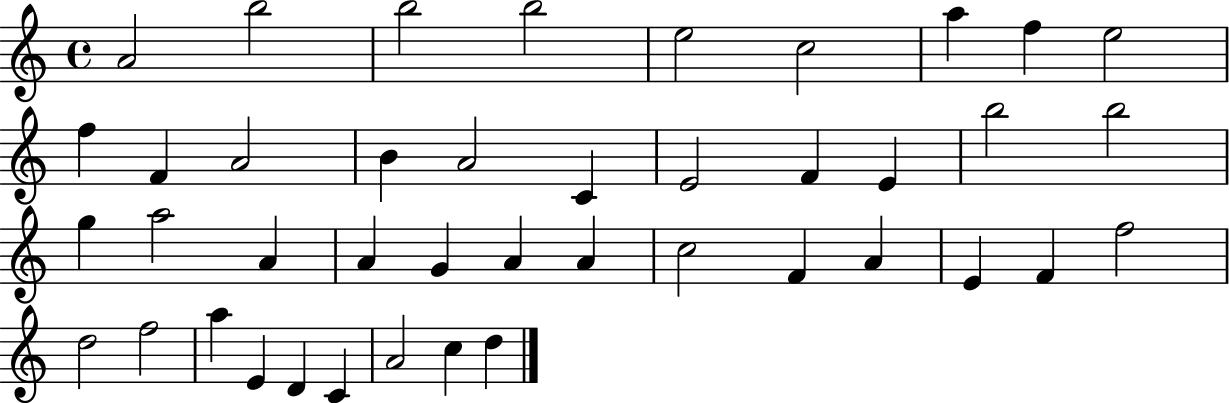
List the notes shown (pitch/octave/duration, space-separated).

A4/h B5/h B5/h B5/h E5/h C5/h A5/q F5/q E5/h F5/q F4/q A4/h B4/q A4/h C4/q E4/h F4/q E4/q B5/h B5/h G5/q A5/h A4/q A4/q G4/q A4/q A4/q C5/h F4/q A4/q E4/q F4/q F5/h D5/h F5/h A5/q E4/q D4/q C4/q A4/h C5/q D5/q